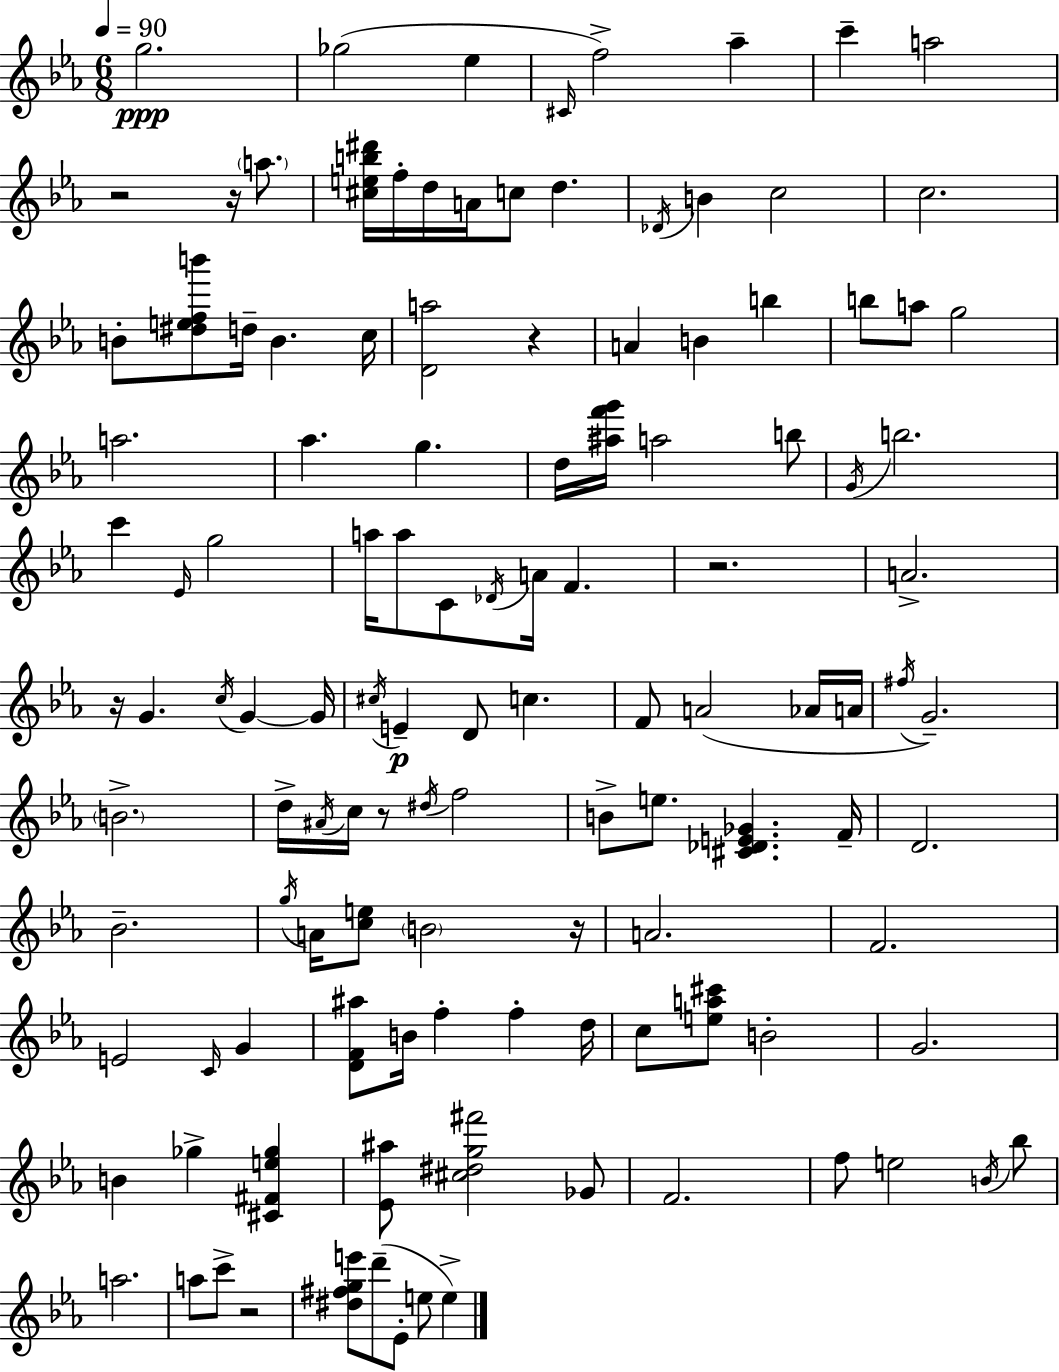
{
  \clef treble
  \numericTimeSignature
  \time 6/8
  \key ees \major
  \tempo 4 = 90
  g''2.\ppp | ges''2( ees''4 | \grace { cis'16 }) f''2-> aes''4-- | c'''4-- a''2 | \break r2 r16 \parenthesize a''8. | <cis'' e'' b'' dis'''>16 f''16-. d''16 a'16 c''8 d''4. | \acciaccatura { des'16 } b'4 c''2 | c''2. | \break b'8-. <dis'' e'' f'' b'''>8 d''16-- b'4. c''16 | <d' a''>2 r4 | a'4 b'4 b''4 | b''8 a''8 g''2 | \break a''2. | aes''4. g''4. | d''16 <ais'' f''' g'''>16 a''2 b''8 | \acciaccatura { g'16 } b''2. | \break c'''4 \grace { ees'16 } g''2 | a''16 a''8 c'8 \acciaccatura { des'16 } a'16 f'4. | r2. | a'2.-> | \break r16 g'4. \acciaccatura { c''16 } g'4~ g'16 | \acciaccatura { cis''16 } e'4--\p d'8 c''4. | f'8 a'2( aes'16 a'16 | \acciaccatura { fis''16 }) g'2.-- | \break \parenthesize b'2.-> | d''16-> \acciaccatura { ais'16 } c''16 r8 \acciaccatura { dis''16 } f''2 | b'8-> e''8. <cis' des' e' ges'>4. f'16-- | d'2. | \break bes'2.-- | \acciaccatura { g''16 } a'16 <c'' e''>8 \parenthesize b'2 r16 | a'2. | f'2. | \break e'2 \grace { c'16 } g'4 | <d' f' ais''>8 b'16 f''4-. f''4-. d''16 | c''8 <e'' a'' cis'''>8 b'2-. | g'2. | \break b'4 ges''4-> <cis' fis' e'' ges''>4 | <ees' ais''>8 <cis'' dis'' g'' fis'''>2 ges'8 | f'2. | f''8 e''2 \acciaccatura { b'16 } bes''8 | \break a''2. | a''8 c'''8-> r2 | <dis'' fis'' g'' e'''>8 d'''8--( ees'8-. e''8 e''4->) | \bar "|."
}